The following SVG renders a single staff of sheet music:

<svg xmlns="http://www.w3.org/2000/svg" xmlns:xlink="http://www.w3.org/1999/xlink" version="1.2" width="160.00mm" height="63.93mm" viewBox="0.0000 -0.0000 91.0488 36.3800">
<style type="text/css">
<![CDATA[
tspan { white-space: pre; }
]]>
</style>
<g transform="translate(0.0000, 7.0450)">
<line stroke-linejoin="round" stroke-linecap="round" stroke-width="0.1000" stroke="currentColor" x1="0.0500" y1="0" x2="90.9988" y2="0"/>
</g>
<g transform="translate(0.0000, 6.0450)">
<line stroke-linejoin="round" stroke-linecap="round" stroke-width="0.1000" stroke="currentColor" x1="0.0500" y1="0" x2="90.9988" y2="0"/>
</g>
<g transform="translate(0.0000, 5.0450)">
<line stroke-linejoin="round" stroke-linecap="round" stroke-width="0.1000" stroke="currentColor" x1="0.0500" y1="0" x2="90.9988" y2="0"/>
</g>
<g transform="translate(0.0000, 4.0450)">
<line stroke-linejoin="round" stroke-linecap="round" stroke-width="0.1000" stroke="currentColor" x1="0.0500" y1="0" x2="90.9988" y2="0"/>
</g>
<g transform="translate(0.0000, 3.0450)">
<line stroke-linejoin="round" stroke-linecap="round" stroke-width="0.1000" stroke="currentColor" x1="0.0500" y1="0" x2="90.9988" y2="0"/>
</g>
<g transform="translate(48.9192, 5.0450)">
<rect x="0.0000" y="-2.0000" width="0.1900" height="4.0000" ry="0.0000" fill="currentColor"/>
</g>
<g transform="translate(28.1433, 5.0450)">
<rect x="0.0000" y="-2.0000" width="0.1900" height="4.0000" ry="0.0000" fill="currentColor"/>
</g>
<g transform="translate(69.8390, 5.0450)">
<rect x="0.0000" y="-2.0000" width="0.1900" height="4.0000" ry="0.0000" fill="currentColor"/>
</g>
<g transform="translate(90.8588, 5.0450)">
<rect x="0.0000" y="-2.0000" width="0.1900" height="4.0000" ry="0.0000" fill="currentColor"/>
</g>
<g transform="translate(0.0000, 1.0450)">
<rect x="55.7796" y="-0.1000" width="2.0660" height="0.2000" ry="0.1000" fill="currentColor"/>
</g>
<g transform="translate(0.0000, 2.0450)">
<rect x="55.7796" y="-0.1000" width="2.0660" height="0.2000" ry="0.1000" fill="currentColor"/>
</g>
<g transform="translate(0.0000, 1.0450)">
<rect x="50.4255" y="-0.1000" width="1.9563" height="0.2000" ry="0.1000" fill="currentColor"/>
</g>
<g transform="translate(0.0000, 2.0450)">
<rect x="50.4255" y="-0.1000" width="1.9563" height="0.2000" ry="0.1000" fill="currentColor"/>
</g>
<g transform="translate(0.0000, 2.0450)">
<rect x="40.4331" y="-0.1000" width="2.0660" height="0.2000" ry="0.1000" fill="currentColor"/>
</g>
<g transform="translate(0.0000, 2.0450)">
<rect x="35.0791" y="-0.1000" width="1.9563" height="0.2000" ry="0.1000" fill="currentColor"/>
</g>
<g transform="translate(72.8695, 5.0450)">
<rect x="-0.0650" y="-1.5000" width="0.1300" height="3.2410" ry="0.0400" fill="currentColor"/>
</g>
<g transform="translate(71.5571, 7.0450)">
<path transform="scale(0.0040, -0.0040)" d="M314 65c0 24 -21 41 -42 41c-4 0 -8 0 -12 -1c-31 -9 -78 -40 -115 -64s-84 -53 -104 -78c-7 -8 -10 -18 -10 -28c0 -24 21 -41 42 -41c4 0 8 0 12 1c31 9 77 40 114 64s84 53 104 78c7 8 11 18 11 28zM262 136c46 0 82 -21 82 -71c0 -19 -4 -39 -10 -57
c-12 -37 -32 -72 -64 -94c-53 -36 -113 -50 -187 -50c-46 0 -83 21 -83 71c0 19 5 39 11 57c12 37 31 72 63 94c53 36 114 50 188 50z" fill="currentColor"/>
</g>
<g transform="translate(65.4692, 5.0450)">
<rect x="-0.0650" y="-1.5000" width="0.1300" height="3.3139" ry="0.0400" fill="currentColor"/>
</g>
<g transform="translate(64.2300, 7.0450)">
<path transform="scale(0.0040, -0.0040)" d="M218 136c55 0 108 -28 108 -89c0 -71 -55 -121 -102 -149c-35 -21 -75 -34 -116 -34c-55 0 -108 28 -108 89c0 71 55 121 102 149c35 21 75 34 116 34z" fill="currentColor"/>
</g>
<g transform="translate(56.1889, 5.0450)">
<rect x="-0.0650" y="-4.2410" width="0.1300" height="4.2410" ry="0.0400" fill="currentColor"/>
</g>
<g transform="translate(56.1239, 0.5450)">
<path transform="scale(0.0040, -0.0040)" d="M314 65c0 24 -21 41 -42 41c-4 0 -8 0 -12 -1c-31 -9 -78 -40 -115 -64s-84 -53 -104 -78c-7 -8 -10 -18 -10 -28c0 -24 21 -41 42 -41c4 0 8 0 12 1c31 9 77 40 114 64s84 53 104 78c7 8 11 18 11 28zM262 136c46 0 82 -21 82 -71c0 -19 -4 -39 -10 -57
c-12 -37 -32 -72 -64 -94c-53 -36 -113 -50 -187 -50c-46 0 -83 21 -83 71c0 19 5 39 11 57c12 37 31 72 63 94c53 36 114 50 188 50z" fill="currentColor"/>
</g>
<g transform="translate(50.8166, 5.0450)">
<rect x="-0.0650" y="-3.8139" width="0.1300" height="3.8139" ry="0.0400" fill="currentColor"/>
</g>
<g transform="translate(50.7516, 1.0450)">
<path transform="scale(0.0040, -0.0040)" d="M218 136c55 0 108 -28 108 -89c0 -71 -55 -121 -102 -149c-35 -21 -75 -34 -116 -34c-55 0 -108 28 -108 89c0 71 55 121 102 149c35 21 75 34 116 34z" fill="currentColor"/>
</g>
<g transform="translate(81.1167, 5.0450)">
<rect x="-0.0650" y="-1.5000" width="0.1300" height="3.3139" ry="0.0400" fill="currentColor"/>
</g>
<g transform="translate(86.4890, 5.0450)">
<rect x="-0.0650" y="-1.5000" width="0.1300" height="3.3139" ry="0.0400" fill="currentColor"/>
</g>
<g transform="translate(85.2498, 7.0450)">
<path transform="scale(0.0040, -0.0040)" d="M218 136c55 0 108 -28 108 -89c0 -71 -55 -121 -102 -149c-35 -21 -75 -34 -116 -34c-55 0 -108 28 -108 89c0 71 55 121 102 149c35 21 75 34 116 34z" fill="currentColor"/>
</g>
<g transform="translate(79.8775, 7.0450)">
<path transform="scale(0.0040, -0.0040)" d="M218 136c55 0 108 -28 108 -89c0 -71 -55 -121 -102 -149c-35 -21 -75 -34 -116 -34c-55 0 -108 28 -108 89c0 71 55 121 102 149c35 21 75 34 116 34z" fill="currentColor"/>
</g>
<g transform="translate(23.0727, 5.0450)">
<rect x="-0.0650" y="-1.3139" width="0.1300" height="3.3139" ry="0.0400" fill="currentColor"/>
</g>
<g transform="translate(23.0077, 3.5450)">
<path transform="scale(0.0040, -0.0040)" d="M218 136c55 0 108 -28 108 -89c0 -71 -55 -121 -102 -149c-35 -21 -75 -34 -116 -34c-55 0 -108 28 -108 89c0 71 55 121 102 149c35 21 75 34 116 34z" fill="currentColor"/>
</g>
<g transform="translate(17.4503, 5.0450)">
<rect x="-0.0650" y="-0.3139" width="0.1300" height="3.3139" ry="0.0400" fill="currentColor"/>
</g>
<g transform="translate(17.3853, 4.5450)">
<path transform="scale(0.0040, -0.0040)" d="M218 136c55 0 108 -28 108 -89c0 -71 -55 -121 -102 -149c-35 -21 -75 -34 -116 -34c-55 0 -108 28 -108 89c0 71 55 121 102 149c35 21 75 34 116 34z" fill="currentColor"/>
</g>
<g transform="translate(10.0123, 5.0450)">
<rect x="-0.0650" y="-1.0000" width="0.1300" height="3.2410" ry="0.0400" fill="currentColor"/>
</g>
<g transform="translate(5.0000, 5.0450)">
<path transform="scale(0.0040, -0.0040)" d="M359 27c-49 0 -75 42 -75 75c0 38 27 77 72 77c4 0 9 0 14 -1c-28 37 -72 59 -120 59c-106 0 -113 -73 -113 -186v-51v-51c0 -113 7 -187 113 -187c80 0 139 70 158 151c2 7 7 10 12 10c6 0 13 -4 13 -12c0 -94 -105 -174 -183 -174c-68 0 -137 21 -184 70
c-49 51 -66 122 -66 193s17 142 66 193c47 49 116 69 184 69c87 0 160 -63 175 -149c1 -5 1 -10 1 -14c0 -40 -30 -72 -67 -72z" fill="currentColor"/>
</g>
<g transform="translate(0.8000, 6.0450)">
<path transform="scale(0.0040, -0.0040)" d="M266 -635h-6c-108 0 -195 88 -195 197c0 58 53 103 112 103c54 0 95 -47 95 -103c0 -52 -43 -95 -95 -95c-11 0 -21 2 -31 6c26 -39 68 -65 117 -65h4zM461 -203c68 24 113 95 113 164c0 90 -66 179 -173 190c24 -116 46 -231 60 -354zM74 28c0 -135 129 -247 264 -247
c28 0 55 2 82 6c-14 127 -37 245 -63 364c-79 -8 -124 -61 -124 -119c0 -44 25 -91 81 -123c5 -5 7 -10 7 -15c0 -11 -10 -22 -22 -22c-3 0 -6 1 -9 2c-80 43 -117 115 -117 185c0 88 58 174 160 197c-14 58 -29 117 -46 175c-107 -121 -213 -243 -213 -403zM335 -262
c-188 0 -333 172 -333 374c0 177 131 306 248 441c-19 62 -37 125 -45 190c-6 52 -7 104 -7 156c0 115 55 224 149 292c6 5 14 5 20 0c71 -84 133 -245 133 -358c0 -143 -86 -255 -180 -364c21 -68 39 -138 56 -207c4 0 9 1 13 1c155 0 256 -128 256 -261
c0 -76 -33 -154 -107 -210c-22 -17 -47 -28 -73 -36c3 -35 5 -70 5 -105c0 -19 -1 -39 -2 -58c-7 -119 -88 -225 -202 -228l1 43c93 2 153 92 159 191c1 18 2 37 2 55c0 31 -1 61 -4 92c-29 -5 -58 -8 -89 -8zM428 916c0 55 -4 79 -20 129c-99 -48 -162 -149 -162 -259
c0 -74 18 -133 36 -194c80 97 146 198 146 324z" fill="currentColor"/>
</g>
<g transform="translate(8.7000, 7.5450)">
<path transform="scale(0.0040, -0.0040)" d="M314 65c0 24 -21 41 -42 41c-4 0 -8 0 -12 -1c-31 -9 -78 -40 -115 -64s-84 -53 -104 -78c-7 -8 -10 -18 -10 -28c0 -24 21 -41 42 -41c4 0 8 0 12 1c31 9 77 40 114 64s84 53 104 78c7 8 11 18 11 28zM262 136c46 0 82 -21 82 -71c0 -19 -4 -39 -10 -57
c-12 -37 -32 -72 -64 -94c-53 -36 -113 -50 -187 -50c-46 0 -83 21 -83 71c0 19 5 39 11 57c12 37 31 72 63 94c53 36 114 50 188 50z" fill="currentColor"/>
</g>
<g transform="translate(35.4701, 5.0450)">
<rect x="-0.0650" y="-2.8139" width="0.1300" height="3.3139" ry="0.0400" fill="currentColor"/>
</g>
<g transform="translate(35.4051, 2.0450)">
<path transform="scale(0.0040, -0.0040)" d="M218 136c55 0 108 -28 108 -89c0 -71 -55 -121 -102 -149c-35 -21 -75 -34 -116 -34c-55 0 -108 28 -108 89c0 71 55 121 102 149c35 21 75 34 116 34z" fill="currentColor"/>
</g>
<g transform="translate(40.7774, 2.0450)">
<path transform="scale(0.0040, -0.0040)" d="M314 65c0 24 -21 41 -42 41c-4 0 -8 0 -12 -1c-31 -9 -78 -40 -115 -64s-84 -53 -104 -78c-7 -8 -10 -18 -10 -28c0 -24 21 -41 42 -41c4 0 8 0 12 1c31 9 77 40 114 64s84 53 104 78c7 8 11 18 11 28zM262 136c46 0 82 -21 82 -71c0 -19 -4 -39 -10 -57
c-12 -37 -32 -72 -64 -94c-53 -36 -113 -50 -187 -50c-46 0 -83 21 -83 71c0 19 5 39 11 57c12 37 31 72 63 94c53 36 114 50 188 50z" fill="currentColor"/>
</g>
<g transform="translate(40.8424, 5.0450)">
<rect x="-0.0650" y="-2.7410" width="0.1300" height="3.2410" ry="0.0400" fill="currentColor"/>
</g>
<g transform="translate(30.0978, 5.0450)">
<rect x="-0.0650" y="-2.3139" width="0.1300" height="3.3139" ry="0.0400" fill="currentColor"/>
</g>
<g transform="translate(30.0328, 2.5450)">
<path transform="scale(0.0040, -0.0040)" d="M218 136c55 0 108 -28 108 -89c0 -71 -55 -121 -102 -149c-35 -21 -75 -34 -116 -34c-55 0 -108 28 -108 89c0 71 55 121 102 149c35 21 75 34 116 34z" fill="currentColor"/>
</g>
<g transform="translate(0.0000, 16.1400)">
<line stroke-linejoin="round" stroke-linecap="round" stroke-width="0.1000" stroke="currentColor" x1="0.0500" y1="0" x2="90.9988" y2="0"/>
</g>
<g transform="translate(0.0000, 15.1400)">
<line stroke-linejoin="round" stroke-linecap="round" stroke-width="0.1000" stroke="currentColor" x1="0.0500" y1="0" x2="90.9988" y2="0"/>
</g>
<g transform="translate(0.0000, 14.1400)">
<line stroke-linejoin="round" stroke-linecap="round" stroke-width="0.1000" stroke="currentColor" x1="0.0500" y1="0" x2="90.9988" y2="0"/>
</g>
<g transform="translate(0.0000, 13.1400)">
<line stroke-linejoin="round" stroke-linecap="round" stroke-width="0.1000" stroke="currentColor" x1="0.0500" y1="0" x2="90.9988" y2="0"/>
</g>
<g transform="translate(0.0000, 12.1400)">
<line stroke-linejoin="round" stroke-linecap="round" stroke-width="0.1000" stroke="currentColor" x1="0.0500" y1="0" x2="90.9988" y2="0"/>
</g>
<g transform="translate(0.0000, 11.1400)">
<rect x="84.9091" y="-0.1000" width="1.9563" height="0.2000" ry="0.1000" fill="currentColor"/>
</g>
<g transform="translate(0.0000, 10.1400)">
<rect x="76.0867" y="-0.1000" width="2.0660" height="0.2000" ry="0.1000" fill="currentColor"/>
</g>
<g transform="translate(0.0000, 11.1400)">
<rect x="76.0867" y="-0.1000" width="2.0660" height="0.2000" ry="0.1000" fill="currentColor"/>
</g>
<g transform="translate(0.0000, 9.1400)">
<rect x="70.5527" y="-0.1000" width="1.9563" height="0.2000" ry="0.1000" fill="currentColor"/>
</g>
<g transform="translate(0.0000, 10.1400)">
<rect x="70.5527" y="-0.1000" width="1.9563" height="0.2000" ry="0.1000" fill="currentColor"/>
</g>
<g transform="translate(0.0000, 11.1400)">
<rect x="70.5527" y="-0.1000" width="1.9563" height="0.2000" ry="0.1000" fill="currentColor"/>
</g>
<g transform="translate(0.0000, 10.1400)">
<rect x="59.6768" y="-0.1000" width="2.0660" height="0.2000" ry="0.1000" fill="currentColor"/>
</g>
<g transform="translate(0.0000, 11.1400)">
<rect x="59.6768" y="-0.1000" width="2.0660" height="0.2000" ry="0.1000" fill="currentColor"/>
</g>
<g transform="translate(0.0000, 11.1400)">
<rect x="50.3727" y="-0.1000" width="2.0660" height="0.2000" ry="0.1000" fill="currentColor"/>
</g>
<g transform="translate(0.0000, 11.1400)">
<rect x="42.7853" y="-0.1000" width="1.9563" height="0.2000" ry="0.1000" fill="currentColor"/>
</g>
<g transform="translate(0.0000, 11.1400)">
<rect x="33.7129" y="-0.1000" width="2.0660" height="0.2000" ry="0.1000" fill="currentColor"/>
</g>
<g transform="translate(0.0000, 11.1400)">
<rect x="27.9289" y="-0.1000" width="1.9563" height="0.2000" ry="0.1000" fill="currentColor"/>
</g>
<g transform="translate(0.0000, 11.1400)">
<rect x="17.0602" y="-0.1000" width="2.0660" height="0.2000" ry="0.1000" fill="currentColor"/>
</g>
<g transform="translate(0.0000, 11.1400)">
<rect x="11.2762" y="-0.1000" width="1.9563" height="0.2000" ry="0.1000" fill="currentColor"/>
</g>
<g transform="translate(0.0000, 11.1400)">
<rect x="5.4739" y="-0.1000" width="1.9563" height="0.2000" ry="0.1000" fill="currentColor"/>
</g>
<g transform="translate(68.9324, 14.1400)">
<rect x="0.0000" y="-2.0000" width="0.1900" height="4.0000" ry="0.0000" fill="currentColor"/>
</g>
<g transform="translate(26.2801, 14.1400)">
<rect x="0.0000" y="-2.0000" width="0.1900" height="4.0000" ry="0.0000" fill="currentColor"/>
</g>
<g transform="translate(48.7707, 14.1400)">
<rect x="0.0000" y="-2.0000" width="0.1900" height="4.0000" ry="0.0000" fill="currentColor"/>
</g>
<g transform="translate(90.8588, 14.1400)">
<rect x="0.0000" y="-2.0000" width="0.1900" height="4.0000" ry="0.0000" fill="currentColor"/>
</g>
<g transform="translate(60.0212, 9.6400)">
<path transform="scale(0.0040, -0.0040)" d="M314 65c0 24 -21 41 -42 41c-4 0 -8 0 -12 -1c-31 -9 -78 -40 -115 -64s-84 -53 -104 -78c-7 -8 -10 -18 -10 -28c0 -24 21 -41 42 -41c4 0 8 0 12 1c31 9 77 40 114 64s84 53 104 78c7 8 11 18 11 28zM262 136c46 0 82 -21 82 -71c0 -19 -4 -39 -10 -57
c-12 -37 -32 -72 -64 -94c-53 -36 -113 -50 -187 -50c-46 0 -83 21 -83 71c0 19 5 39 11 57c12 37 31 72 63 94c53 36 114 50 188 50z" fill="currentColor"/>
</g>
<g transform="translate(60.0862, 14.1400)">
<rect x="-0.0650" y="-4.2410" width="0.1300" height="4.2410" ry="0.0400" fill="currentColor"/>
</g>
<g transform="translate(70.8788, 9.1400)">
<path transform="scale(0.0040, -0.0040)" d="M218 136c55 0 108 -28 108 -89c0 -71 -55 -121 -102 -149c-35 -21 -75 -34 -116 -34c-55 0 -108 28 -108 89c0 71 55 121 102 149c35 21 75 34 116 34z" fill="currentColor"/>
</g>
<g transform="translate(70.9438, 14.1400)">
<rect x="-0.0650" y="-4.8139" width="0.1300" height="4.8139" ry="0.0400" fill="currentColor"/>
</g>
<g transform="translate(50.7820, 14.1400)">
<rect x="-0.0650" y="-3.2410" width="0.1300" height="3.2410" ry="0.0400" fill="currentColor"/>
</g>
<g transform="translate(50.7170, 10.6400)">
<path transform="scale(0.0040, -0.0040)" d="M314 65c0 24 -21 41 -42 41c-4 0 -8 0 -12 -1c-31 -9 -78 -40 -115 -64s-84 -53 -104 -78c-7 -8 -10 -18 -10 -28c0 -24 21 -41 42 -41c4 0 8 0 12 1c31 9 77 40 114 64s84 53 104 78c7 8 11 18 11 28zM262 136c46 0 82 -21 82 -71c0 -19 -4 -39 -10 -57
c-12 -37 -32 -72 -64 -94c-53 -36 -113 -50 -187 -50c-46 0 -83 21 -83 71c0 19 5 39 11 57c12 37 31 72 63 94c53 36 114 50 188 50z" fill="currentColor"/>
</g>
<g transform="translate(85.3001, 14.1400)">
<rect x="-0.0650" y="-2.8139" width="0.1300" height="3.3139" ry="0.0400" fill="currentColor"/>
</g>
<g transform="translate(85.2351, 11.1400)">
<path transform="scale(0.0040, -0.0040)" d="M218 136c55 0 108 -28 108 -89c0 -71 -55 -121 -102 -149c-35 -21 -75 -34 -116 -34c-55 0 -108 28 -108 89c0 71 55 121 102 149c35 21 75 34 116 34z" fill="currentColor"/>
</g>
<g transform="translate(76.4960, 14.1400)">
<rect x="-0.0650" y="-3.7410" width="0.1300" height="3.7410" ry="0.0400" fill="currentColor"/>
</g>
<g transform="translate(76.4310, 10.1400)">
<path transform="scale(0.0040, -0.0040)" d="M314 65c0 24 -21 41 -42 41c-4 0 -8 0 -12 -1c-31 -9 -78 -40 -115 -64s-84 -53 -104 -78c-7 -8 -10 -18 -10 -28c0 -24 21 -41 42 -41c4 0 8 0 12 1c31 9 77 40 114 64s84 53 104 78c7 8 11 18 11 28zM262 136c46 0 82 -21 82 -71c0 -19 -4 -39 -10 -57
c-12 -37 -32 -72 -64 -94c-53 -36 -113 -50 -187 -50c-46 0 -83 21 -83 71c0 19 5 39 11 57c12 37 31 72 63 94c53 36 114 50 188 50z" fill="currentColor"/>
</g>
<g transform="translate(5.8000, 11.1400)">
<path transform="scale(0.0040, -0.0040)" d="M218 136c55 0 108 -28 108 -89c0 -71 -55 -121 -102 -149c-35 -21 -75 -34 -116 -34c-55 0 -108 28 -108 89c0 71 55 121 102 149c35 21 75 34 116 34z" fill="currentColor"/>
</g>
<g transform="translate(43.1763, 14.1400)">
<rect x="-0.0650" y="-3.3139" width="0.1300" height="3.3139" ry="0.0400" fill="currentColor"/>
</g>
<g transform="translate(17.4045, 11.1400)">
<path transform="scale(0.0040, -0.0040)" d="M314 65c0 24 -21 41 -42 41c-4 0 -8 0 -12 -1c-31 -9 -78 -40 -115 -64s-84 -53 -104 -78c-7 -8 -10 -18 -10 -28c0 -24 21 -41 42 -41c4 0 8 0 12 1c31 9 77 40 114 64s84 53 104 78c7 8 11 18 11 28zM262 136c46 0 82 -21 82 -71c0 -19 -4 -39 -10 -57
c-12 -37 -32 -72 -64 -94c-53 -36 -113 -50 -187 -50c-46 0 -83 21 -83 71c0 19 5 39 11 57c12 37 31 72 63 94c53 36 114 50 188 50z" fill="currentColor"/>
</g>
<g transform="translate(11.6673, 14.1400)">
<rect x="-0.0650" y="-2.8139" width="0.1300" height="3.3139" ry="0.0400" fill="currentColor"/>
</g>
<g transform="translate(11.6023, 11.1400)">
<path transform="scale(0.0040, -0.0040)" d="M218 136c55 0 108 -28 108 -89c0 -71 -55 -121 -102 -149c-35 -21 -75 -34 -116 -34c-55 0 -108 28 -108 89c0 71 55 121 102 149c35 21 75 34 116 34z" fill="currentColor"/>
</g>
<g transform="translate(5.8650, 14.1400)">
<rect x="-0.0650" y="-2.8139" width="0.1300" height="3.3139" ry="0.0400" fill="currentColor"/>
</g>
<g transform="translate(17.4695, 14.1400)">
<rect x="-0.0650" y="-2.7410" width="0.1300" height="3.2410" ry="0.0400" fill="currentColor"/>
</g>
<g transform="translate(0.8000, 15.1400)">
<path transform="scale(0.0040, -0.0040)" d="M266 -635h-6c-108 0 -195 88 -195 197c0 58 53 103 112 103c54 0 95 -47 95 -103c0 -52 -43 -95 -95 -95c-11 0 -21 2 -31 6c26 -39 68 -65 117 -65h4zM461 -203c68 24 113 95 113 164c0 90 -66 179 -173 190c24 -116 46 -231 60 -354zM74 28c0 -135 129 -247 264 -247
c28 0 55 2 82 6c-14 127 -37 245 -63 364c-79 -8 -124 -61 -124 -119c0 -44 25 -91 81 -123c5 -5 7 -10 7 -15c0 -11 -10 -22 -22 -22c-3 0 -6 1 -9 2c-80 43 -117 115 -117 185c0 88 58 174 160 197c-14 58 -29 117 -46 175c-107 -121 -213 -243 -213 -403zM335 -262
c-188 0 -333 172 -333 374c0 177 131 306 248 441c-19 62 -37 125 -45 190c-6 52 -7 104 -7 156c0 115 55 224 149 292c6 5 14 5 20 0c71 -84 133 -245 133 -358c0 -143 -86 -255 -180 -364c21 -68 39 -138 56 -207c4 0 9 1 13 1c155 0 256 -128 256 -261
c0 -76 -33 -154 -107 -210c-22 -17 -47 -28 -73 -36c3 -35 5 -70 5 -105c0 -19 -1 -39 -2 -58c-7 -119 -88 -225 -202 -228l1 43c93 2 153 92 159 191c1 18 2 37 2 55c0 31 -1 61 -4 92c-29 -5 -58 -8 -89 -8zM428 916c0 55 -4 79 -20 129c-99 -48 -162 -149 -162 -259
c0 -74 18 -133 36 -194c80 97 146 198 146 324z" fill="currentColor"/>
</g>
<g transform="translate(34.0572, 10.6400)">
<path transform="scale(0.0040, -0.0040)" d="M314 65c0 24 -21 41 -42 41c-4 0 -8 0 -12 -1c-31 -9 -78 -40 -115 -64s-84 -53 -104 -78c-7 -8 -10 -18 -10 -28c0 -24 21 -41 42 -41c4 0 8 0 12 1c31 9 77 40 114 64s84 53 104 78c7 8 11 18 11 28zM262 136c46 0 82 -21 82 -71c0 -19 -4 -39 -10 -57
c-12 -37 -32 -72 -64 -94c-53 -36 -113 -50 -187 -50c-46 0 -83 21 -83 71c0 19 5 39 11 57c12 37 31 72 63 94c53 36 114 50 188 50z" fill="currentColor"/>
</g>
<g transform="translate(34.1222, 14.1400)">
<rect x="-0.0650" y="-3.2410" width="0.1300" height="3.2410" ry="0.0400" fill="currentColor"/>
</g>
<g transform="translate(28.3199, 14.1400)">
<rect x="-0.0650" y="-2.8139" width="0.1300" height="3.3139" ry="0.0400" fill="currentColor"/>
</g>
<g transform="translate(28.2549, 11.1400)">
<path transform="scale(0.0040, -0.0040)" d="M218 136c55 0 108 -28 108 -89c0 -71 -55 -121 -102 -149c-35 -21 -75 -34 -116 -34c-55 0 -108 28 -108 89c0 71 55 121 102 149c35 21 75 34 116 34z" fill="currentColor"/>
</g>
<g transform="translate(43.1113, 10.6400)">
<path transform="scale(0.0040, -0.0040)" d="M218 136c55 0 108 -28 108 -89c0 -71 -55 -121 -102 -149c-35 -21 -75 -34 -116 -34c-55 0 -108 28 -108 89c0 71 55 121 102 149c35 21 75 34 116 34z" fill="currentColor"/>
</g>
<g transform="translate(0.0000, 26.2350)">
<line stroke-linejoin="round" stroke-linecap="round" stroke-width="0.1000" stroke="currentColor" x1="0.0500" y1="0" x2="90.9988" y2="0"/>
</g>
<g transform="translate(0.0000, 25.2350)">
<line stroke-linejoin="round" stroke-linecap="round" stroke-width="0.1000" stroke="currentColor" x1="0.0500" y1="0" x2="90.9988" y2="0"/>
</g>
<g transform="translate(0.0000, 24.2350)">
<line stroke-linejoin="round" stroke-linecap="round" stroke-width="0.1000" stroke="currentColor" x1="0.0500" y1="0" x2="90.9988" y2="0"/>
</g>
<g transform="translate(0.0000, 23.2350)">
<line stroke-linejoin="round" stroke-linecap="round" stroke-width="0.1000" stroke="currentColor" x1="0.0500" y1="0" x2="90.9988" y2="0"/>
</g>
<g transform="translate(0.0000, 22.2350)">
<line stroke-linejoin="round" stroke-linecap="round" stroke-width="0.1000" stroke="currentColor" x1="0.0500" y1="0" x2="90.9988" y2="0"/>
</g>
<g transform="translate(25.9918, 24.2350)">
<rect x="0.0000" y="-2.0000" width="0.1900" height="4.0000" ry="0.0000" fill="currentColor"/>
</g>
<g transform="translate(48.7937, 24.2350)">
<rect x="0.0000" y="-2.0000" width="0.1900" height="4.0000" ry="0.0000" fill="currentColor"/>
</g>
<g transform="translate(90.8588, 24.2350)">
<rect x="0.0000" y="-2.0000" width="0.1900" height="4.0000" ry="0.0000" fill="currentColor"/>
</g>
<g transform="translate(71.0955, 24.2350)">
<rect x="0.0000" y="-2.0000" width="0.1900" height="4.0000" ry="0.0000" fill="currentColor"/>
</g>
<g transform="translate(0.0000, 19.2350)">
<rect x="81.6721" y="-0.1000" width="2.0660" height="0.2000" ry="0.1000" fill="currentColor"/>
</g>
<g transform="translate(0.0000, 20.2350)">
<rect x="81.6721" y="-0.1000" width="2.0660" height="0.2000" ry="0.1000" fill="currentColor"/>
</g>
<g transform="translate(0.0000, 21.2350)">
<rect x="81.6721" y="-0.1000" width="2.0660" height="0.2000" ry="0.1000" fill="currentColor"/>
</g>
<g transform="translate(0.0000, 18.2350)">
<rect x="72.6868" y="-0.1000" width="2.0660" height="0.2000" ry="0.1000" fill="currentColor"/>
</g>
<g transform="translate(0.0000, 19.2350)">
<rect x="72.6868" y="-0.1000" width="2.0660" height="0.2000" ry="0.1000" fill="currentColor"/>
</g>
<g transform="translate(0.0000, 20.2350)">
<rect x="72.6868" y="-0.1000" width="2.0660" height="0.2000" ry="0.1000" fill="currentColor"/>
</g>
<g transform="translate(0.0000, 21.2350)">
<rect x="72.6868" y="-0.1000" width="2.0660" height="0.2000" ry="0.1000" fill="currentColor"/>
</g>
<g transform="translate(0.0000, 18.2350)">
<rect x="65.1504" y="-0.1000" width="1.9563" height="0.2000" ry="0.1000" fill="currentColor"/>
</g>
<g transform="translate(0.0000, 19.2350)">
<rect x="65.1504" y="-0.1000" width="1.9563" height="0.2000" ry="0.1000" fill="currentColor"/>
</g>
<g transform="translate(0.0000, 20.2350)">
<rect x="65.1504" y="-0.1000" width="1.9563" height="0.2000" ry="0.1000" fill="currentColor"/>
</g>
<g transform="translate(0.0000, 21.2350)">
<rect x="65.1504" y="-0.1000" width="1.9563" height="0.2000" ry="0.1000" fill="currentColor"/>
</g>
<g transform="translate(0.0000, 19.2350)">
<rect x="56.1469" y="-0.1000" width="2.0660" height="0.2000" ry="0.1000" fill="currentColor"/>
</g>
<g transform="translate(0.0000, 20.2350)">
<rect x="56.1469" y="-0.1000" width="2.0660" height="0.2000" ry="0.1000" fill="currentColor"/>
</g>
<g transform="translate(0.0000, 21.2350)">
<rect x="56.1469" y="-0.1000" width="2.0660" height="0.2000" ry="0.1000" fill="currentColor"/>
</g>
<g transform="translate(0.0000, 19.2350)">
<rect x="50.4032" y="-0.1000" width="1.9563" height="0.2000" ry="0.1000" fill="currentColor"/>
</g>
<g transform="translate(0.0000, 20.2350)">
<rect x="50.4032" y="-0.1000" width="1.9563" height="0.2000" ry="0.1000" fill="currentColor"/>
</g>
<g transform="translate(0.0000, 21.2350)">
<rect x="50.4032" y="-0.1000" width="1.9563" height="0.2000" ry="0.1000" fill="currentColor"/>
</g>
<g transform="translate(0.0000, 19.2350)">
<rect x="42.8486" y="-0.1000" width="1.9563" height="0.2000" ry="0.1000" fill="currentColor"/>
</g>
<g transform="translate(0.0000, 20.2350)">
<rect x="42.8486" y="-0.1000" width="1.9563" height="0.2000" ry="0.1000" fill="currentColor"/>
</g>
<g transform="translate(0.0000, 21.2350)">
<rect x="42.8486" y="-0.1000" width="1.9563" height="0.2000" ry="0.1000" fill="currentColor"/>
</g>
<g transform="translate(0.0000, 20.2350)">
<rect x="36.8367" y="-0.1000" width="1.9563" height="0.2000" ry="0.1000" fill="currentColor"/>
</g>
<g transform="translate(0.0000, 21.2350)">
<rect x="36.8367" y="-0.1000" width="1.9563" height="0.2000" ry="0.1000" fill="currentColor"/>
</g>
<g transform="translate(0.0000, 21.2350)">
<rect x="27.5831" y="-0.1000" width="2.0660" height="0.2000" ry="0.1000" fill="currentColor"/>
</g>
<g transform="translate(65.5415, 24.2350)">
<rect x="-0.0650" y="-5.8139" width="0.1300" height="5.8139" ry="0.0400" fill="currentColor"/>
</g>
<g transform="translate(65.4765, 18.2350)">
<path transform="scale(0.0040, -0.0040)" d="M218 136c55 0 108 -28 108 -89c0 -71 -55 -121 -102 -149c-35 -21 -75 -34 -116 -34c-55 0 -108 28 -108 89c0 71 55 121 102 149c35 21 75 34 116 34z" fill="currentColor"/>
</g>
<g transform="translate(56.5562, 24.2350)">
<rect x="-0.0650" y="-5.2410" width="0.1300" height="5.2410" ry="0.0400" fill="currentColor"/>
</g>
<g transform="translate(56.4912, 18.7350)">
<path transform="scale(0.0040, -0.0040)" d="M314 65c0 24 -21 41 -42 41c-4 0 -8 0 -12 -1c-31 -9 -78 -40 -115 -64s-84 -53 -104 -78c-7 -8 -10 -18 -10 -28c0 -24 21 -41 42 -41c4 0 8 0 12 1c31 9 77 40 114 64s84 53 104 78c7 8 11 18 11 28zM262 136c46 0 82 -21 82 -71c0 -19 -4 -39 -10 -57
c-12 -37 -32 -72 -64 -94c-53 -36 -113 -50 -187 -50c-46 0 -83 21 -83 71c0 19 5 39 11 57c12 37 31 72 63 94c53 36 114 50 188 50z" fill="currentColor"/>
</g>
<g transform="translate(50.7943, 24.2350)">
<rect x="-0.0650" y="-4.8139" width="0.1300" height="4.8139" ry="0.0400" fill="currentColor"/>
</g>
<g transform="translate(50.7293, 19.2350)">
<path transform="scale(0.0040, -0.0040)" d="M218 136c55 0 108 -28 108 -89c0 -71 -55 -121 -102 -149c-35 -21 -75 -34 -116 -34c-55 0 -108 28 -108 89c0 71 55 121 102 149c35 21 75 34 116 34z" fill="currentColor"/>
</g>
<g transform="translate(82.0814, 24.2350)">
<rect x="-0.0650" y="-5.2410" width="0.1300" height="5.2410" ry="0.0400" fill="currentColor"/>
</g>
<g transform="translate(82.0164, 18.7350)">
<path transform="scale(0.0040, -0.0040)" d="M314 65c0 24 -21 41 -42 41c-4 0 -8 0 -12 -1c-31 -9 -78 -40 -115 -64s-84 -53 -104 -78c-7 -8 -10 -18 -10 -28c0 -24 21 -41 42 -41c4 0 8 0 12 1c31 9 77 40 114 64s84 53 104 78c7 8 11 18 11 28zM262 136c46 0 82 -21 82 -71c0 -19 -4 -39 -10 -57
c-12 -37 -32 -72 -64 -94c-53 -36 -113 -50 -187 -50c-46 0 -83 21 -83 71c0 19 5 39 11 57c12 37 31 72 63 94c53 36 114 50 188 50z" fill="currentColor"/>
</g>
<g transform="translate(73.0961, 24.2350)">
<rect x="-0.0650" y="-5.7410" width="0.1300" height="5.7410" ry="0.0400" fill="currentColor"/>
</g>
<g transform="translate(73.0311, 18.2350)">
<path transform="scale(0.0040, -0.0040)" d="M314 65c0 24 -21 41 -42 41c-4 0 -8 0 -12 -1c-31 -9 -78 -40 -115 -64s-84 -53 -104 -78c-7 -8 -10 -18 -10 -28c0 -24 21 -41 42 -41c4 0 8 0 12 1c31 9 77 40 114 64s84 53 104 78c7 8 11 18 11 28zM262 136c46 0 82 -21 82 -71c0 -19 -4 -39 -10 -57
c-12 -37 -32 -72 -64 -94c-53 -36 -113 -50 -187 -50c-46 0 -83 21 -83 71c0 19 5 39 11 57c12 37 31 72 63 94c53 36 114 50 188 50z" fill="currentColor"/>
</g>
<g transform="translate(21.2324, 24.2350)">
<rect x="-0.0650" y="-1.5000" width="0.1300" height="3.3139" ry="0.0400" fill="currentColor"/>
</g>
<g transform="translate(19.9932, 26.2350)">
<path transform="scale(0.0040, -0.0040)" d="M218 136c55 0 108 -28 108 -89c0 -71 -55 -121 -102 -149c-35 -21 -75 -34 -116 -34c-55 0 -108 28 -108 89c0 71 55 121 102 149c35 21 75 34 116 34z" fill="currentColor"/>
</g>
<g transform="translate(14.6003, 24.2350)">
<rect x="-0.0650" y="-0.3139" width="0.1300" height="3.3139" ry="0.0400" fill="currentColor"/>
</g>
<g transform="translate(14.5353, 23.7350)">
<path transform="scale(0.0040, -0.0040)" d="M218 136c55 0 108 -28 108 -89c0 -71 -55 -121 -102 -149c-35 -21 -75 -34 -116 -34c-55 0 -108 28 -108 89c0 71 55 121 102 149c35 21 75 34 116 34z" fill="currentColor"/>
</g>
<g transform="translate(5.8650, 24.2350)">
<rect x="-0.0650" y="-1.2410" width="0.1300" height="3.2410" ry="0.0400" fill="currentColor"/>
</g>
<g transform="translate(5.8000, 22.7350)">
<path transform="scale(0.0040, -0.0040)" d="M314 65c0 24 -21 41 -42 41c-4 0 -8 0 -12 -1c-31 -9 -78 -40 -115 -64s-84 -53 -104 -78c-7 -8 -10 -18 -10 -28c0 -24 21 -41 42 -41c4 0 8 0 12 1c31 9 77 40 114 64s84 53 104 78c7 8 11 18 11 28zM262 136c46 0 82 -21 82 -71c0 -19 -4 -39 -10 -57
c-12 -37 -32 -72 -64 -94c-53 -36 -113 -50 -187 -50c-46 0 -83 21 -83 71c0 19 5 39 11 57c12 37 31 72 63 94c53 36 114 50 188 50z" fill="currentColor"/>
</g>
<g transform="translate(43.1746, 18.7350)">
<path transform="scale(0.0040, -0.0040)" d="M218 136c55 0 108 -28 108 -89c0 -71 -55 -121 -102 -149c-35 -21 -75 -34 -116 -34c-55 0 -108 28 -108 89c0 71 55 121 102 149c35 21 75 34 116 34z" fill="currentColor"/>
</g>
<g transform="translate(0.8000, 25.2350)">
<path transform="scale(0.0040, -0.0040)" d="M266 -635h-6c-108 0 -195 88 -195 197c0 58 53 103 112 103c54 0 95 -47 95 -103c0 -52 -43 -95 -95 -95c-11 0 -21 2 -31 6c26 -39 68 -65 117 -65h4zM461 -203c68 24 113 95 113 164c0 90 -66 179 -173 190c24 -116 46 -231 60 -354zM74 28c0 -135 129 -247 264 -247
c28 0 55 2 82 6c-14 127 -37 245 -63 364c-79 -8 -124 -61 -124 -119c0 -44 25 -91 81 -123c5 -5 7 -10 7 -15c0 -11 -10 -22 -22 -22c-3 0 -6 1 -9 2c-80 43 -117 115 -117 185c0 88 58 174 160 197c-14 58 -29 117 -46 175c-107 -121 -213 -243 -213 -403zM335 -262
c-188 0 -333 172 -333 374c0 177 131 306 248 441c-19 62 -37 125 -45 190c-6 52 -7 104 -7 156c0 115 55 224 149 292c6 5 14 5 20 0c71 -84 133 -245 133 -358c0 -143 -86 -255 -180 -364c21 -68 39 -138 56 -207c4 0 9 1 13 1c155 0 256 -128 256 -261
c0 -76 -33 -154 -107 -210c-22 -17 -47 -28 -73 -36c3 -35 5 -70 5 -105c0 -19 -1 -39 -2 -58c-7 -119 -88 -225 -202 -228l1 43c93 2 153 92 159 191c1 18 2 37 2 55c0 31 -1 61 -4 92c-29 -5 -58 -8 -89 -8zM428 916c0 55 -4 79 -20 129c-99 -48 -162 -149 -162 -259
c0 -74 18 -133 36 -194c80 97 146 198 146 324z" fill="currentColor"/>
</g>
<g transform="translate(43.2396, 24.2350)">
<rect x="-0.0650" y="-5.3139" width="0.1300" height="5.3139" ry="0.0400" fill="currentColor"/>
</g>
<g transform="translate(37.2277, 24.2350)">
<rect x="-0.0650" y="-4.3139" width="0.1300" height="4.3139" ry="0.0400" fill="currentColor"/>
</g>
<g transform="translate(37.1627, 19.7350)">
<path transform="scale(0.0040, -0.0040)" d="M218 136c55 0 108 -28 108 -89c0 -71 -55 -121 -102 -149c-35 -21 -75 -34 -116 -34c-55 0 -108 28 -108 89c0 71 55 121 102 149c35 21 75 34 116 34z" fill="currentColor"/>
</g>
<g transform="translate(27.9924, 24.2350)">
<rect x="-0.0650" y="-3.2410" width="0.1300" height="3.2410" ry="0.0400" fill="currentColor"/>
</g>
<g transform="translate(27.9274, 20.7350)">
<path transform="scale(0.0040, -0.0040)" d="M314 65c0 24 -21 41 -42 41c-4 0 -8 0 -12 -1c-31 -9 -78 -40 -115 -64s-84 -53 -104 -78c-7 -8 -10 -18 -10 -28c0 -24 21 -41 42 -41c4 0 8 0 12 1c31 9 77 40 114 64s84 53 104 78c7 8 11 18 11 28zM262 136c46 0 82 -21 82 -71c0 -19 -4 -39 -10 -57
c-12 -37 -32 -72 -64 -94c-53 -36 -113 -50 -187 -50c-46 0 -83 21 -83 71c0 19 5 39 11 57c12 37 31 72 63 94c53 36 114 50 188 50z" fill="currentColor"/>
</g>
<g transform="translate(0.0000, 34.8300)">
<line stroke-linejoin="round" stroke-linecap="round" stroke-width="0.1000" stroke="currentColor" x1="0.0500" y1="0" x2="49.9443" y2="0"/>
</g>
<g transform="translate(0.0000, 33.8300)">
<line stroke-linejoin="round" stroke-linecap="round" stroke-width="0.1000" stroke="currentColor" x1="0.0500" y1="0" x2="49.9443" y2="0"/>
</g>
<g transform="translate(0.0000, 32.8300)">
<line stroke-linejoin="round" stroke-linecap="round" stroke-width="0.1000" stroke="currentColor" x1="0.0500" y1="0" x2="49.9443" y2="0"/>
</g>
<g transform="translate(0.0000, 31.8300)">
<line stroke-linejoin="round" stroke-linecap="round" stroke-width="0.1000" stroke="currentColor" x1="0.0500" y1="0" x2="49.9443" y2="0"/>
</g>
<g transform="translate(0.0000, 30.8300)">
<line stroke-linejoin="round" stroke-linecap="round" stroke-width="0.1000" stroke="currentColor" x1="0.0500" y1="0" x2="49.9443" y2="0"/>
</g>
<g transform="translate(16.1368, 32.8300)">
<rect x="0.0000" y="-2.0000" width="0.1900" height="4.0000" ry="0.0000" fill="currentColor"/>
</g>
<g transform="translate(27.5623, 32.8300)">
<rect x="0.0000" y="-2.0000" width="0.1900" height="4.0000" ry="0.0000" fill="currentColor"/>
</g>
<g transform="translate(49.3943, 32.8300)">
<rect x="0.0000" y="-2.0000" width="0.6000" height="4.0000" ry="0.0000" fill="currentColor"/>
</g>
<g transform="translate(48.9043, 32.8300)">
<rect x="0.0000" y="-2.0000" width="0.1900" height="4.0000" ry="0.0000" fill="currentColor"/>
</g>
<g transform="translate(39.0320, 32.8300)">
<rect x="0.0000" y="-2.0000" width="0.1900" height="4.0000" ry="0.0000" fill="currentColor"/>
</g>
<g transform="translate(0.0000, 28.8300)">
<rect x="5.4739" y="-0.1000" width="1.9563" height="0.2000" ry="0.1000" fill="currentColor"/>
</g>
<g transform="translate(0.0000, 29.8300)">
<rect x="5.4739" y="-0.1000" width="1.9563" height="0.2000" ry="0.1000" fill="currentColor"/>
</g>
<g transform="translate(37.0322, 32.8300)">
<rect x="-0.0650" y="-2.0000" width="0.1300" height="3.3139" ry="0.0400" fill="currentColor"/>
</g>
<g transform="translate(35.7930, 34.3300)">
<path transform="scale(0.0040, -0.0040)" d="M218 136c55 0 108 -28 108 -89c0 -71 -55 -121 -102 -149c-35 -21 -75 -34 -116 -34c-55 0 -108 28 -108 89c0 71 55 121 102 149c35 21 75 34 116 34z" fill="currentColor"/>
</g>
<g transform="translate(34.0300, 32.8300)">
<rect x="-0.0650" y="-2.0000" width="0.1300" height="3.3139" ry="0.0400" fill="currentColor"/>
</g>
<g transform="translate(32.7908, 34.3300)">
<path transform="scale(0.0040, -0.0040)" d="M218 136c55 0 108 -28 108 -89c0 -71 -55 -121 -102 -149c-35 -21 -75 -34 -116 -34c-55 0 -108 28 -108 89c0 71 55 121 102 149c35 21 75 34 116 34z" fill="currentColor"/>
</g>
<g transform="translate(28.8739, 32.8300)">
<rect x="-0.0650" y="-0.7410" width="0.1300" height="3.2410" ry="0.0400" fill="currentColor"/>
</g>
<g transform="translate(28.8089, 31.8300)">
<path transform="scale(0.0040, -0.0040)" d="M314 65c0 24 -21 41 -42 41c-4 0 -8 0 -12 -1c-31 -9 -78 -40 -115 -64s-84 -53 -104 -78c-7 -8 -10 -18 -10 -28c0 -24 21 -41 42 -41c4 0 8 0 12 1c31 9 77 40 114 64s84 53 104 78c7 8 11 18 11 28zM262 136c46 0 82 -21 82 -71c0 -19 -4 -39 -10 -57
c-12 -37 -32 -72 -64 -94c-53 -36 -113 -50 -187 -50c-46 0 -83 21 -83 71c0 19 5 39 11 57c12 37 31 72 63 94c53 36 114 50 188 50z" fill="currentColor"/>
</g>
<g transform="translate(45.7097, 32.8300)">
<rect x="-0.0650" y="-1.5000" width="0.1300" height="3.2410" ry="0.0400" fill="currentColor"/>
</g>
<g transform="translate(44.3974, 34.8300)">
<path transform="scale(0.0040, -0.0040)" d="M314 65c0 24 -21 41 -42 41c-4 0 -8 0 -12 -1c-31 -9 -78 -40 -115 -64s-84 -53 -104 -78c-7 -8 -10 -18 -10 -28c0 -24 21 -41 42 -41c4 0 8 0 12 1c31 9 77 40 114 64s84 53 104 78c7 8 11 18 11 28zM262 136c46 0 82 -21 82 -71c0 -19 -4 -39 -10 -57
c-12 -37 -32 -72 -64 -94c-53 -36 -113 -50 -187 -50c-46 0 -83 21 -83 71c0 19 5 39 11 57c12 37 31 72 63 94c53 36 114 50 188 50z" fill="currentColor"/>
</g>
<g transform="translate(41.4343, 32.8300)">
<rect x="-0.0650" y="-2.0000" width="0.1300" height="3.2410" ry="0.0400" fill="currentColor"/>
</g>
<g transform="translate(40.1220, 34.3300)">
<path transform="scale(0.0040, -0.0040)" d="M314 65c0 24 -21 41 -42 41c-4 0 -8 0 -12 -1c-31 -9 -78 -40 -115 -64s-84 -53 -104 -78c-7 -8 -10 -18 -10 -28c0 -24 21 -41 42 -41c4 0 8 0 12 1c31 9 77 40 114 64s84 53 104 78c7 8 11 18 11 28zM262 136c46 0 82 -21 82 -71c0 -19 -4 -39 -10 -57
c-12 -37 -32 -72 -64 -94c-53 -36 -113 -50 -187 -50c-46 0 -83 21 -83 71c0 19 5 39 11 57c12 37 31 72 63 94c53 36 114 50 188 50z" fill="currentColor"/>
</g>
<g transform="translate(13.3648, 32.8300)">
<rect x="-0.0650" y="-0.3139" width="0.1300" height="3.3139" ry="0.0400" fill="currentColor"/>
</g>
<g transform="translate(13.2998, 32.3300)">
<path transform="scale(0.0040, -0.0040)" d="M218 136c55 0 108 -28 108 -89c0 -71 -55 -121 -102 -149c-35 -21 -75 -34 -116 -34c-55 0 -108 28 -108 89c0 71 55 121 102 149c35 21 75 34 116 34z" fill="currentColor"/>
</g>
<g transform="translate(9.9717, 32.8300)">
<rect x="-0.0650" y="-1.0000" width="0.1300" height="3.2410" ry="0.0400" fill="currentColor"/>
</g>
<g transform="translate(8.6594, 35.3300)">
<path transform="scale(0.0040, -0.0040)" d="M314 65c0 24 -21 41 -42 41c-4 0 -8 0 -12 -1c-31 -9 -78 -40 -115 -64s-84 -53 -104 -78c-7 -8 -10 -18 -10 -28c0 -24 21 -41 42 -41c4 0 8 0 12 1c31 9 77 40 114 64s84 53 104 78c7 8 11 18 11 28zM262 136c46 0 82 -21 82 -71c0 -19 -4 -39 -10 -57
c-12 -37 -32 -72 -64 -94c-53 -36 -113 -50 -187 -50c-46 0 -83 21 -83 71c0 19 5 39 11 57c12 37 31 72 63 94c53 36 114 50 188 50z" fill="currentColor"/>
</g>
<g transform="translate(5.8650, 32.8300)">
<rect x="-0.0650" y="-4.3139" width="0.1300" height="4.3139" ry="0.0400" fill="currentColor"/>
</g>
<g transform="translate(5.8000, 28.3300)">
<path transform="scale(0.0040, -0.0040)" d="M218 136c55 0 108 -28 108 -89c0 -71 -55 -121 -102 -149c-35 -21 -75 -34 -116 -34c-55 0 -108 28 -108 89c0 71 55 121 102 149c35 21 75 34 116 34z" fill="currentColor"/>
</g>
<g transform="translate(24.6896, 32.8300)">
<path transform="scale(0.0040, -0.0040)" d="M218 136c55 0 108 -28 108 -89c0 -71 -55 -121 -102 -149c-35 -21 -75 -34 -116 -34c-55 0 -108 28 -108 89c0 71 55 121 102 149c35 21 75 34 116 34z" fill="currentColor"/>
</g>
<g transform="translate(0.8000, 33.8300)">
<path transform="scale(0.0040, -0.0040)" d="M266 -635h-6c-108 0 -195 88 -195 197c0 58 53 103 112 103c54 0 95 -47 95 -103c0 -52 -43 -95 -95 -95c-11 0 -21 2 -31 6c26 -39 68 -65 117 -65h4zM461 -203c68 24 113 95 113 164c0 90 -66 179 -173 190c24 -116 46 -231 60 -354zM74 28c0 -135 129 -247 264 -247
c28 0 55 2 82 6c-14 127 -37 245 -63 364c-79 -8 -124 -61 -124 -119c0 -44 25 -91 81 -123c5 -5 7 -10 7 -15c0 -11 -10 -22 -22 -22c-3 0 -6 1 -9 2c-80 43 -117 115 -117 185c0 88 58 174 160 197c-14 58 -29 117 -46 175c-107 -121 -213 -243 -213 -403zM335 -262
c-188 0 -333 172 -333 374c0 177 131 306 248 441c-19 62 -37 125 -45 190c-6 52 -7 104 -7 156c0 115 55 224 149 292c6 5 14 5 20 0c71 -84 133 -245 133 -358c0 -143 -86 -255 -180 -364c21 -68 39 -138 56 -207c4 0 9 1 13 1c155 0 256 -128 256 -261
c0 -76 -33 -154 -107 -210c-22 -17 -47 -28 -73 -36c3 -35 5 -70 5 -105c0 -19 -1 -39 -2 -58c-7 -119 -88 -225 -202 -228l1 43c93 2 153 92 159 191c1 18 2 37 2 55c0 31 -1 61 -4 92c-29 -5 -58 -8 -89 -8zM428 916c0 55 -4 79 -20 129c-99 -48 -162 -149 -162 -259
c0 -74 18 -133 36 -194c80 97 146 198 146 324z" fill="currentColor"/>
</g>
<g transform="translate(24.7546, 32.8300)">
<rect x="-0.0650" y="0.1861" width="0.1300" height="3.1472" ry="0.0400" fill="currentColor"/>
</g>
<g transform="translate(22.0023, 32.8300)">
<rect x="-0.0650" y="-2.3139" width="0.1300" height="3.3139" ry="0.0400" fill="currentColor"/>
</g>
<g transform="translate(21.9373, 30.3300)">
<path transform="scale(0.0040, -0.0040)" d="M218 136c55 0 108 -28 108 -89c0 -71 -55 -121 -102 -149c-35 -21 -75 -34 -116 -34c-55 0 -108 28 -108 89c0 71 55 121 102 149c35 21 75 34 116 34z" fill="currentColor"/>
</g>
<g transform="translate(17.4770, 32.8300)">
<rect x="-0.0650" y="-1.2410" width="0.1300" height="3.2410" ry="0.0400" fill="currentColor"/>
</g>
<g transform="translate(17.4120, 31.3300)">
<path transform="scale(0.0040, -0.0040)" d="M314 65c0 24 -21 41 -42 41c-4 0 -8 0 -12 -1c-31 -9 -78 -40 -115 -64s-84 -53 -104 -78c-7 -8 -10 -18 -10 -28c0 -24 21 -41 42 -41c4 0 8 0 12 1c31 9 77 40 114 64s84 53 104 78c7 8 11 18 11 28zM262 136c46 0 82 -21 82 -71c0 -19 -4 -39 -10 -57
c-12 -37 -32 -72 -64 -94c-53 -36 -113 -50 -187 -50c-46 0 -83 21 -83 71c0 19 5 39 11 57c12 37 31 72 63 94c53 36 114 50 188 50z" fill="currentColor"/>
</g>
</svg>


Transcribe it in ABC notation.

X:1
T:
M:C
L:1/8
K:C
D4 c2 e2 | g2 a2 a4 | c'2 d'4 E2 | E4 E2 E2 |
a2 a2 a4 | a2 b4 b2 | b4 d'4 | e'2 c'4 a2 |
e4 c2 E2 | b4 d'2 f'2 | e'2 f'4 g'2 | g'4 f'4 |
d'2 D4 c2 | e4 g2 B2 | d4 F2 F2 | F4 E4 |]